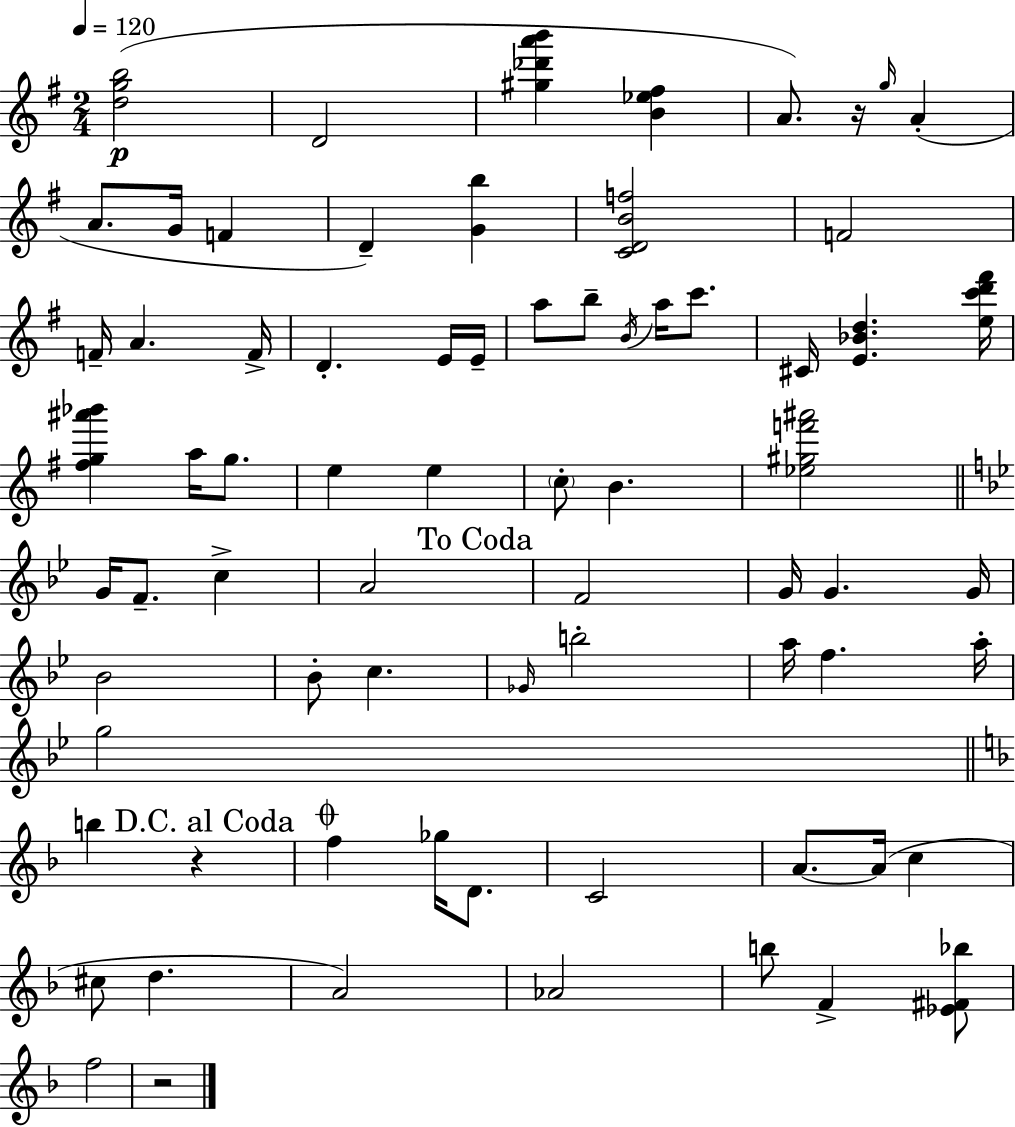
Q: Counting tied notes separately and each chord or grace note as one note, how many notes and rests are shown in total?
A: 72